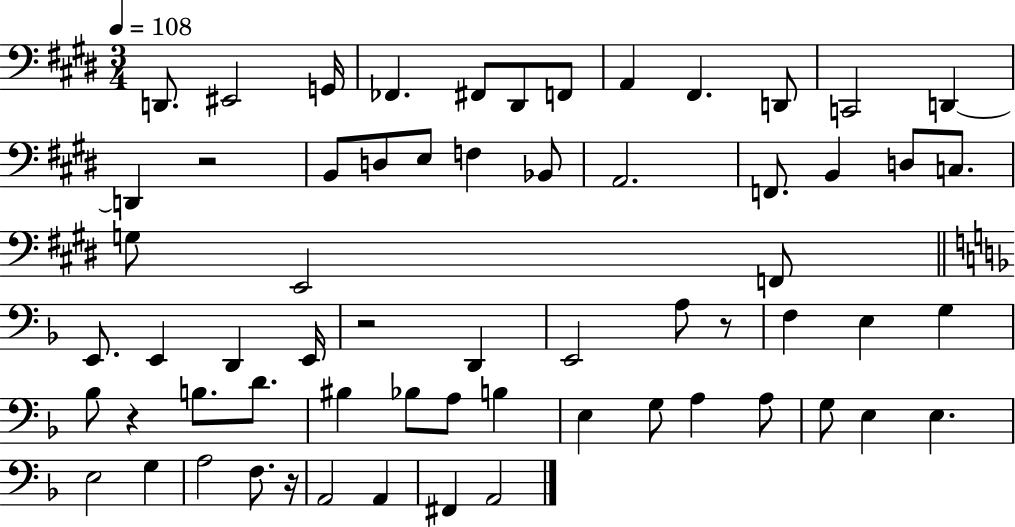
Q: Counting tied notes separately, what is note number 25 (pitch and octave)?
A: E2